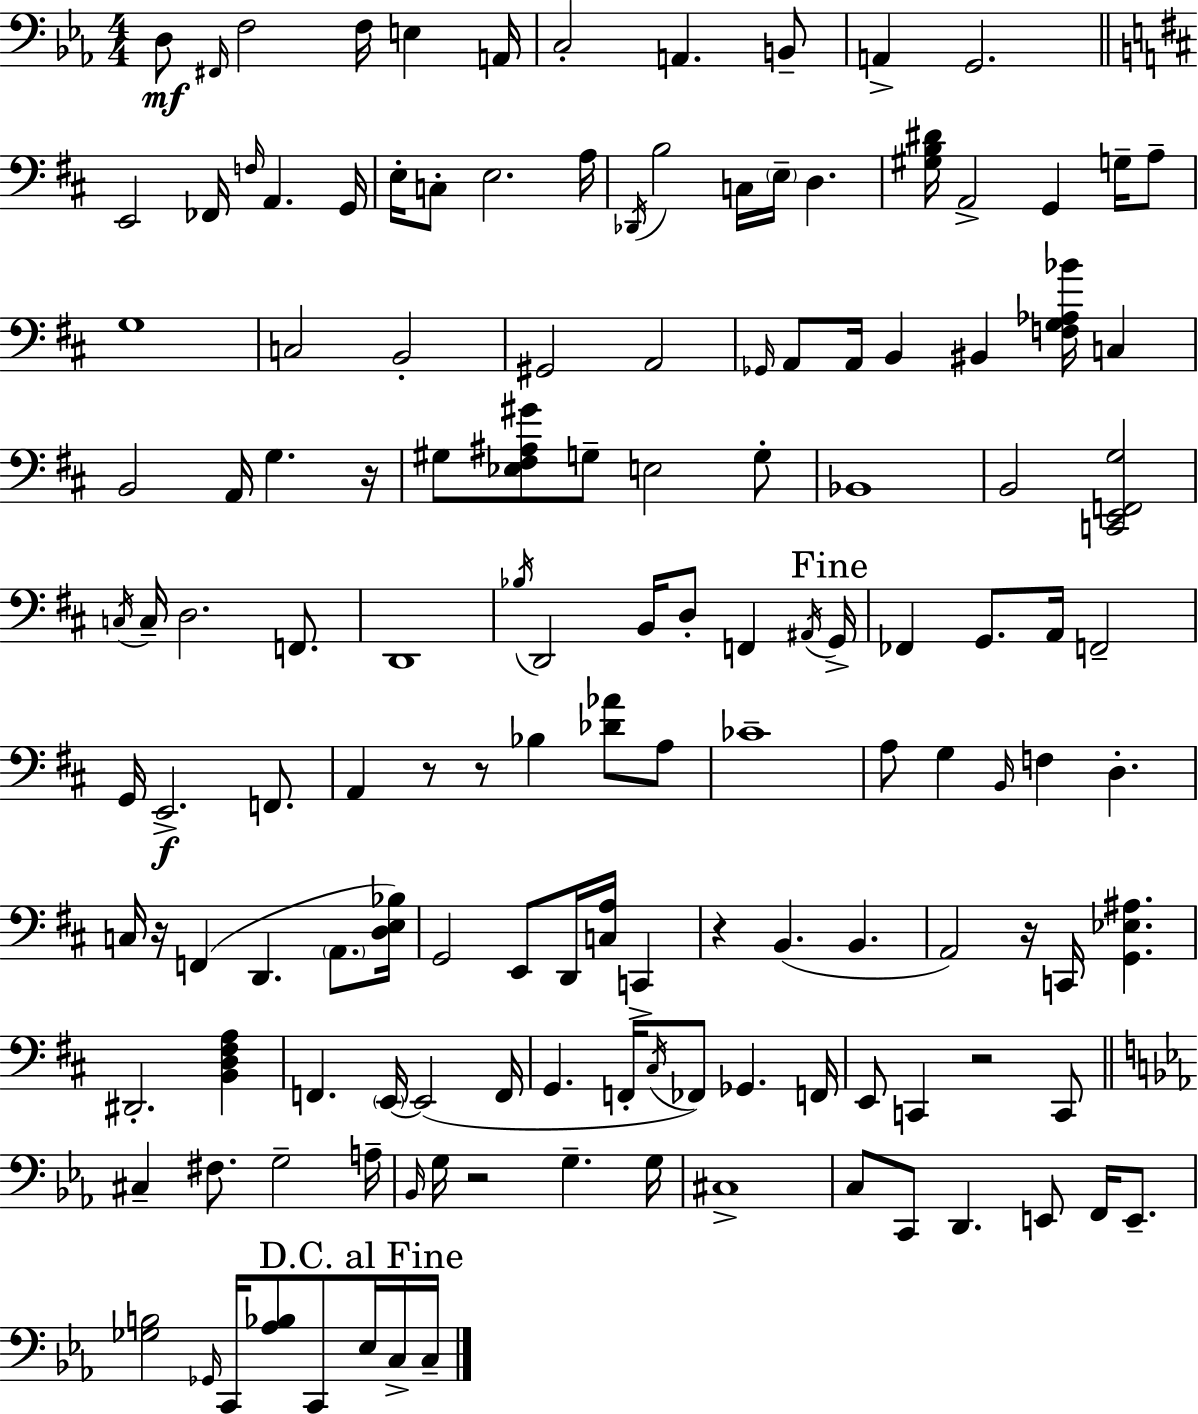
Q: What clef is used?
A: bass